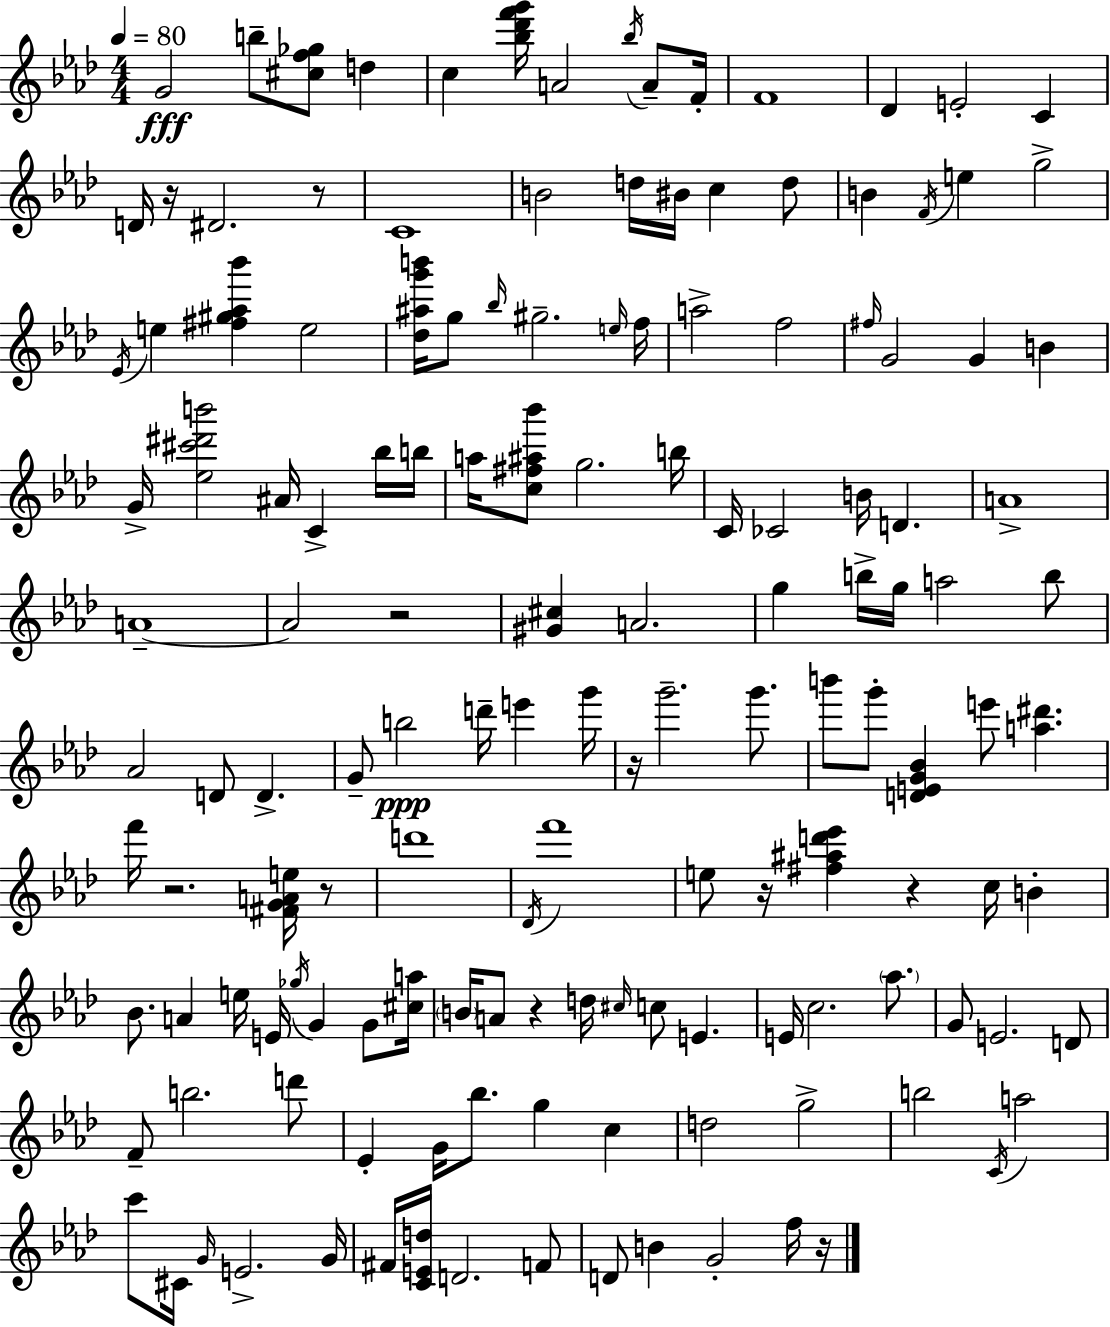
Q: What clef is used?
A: treble